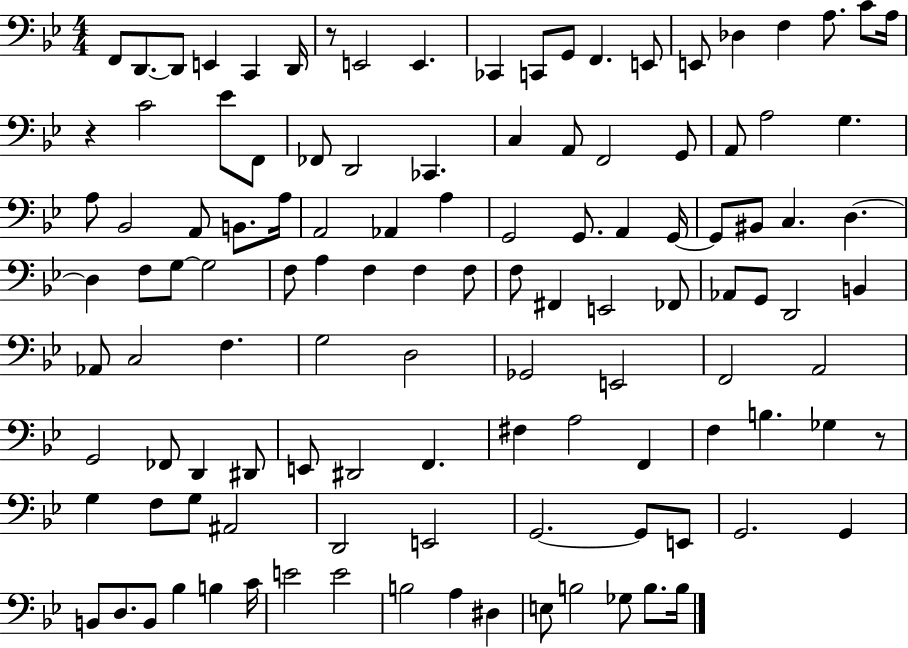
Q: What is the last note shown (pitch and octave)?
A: B3